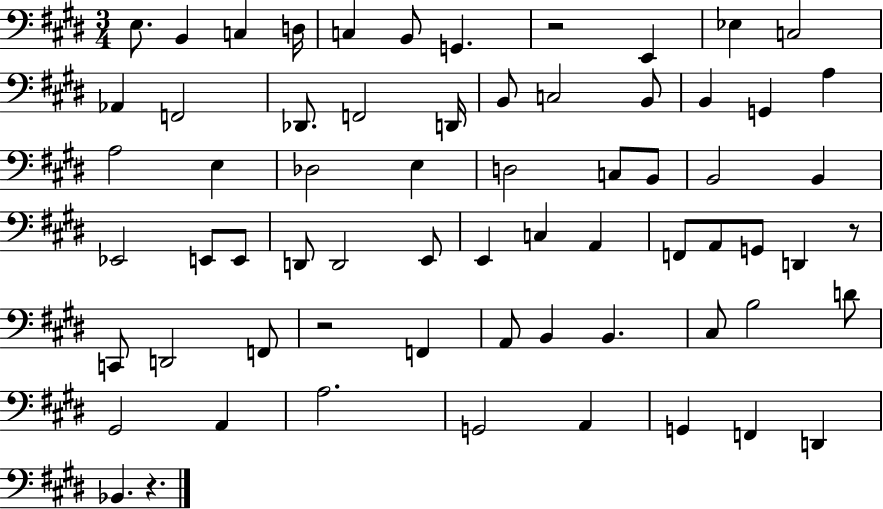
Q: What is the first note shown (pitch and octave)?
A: E3